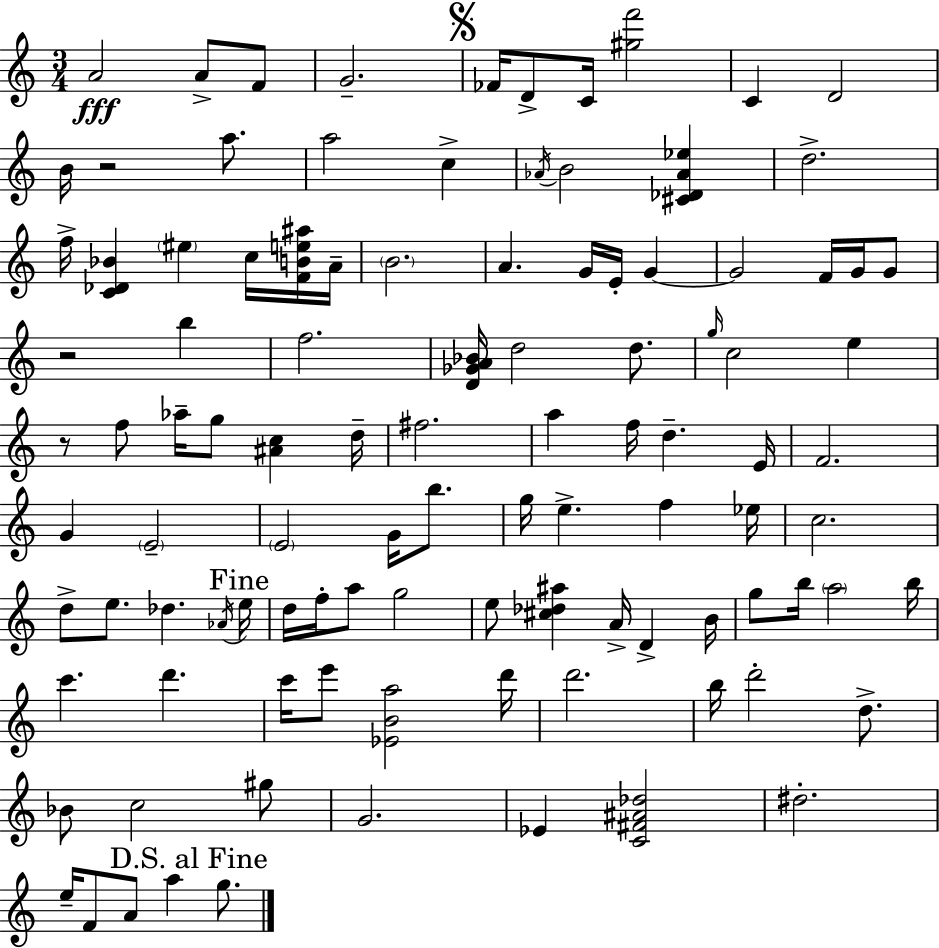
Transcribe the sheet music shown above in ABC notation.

X:1
T:
M:3/4
L:1/8
K:C
!fff!A4 !accent!A F | !tenuto!G6 !segno!| _F/2 !accent!D C/2 [^g=f']4 | C2 D4 |
B/2 z4 a3/2 | a4 !accent!c2 | {/_A/2} B4 [^C_D_A_e]2 | !accent!d6 |
!accent!f/2 [C_D_B]2 ^e2 c/2 [F=B=e^a]/2 !tenuto!=A/2 | B6 | A3 G/2 .E/2 G2- | G4 F/2 G/2 G |
z4 b2 | f6 | [D_GA_B]/2 d4 d3/2 | {g/2} c4 e2 |
z f !tenuto!_a/2 g [^Ac]2 !tenuto!d/2 | ^f6 | a2 f/2 !tenuto!d3 E/2 | F6 |
G2 !tenuto!E4 | E4 G/2 b3/2 | g/2 !accent!e3 f2 _e/2 | c6 |
!accent!d e3/2 _d3 {/_A/2} e/2 "^Fine"| d/2 .f/2 a g4 | e [^c_d^a]2 !accent!=A/2 !accent!=D2 B/2 | g b/2 a4 b/2 |
c'3 d'3 | c'/2 e' [_EBa]4 d'/2 | d'6 | b/2 .d'4 !accent!d3/2 |
_B c4 ^g | G6 | _E2 [C^F^A_d]4 | .^d6 |
!tenuto!e/2 F A a2 g3/2 "^D.S. al Fine"|]